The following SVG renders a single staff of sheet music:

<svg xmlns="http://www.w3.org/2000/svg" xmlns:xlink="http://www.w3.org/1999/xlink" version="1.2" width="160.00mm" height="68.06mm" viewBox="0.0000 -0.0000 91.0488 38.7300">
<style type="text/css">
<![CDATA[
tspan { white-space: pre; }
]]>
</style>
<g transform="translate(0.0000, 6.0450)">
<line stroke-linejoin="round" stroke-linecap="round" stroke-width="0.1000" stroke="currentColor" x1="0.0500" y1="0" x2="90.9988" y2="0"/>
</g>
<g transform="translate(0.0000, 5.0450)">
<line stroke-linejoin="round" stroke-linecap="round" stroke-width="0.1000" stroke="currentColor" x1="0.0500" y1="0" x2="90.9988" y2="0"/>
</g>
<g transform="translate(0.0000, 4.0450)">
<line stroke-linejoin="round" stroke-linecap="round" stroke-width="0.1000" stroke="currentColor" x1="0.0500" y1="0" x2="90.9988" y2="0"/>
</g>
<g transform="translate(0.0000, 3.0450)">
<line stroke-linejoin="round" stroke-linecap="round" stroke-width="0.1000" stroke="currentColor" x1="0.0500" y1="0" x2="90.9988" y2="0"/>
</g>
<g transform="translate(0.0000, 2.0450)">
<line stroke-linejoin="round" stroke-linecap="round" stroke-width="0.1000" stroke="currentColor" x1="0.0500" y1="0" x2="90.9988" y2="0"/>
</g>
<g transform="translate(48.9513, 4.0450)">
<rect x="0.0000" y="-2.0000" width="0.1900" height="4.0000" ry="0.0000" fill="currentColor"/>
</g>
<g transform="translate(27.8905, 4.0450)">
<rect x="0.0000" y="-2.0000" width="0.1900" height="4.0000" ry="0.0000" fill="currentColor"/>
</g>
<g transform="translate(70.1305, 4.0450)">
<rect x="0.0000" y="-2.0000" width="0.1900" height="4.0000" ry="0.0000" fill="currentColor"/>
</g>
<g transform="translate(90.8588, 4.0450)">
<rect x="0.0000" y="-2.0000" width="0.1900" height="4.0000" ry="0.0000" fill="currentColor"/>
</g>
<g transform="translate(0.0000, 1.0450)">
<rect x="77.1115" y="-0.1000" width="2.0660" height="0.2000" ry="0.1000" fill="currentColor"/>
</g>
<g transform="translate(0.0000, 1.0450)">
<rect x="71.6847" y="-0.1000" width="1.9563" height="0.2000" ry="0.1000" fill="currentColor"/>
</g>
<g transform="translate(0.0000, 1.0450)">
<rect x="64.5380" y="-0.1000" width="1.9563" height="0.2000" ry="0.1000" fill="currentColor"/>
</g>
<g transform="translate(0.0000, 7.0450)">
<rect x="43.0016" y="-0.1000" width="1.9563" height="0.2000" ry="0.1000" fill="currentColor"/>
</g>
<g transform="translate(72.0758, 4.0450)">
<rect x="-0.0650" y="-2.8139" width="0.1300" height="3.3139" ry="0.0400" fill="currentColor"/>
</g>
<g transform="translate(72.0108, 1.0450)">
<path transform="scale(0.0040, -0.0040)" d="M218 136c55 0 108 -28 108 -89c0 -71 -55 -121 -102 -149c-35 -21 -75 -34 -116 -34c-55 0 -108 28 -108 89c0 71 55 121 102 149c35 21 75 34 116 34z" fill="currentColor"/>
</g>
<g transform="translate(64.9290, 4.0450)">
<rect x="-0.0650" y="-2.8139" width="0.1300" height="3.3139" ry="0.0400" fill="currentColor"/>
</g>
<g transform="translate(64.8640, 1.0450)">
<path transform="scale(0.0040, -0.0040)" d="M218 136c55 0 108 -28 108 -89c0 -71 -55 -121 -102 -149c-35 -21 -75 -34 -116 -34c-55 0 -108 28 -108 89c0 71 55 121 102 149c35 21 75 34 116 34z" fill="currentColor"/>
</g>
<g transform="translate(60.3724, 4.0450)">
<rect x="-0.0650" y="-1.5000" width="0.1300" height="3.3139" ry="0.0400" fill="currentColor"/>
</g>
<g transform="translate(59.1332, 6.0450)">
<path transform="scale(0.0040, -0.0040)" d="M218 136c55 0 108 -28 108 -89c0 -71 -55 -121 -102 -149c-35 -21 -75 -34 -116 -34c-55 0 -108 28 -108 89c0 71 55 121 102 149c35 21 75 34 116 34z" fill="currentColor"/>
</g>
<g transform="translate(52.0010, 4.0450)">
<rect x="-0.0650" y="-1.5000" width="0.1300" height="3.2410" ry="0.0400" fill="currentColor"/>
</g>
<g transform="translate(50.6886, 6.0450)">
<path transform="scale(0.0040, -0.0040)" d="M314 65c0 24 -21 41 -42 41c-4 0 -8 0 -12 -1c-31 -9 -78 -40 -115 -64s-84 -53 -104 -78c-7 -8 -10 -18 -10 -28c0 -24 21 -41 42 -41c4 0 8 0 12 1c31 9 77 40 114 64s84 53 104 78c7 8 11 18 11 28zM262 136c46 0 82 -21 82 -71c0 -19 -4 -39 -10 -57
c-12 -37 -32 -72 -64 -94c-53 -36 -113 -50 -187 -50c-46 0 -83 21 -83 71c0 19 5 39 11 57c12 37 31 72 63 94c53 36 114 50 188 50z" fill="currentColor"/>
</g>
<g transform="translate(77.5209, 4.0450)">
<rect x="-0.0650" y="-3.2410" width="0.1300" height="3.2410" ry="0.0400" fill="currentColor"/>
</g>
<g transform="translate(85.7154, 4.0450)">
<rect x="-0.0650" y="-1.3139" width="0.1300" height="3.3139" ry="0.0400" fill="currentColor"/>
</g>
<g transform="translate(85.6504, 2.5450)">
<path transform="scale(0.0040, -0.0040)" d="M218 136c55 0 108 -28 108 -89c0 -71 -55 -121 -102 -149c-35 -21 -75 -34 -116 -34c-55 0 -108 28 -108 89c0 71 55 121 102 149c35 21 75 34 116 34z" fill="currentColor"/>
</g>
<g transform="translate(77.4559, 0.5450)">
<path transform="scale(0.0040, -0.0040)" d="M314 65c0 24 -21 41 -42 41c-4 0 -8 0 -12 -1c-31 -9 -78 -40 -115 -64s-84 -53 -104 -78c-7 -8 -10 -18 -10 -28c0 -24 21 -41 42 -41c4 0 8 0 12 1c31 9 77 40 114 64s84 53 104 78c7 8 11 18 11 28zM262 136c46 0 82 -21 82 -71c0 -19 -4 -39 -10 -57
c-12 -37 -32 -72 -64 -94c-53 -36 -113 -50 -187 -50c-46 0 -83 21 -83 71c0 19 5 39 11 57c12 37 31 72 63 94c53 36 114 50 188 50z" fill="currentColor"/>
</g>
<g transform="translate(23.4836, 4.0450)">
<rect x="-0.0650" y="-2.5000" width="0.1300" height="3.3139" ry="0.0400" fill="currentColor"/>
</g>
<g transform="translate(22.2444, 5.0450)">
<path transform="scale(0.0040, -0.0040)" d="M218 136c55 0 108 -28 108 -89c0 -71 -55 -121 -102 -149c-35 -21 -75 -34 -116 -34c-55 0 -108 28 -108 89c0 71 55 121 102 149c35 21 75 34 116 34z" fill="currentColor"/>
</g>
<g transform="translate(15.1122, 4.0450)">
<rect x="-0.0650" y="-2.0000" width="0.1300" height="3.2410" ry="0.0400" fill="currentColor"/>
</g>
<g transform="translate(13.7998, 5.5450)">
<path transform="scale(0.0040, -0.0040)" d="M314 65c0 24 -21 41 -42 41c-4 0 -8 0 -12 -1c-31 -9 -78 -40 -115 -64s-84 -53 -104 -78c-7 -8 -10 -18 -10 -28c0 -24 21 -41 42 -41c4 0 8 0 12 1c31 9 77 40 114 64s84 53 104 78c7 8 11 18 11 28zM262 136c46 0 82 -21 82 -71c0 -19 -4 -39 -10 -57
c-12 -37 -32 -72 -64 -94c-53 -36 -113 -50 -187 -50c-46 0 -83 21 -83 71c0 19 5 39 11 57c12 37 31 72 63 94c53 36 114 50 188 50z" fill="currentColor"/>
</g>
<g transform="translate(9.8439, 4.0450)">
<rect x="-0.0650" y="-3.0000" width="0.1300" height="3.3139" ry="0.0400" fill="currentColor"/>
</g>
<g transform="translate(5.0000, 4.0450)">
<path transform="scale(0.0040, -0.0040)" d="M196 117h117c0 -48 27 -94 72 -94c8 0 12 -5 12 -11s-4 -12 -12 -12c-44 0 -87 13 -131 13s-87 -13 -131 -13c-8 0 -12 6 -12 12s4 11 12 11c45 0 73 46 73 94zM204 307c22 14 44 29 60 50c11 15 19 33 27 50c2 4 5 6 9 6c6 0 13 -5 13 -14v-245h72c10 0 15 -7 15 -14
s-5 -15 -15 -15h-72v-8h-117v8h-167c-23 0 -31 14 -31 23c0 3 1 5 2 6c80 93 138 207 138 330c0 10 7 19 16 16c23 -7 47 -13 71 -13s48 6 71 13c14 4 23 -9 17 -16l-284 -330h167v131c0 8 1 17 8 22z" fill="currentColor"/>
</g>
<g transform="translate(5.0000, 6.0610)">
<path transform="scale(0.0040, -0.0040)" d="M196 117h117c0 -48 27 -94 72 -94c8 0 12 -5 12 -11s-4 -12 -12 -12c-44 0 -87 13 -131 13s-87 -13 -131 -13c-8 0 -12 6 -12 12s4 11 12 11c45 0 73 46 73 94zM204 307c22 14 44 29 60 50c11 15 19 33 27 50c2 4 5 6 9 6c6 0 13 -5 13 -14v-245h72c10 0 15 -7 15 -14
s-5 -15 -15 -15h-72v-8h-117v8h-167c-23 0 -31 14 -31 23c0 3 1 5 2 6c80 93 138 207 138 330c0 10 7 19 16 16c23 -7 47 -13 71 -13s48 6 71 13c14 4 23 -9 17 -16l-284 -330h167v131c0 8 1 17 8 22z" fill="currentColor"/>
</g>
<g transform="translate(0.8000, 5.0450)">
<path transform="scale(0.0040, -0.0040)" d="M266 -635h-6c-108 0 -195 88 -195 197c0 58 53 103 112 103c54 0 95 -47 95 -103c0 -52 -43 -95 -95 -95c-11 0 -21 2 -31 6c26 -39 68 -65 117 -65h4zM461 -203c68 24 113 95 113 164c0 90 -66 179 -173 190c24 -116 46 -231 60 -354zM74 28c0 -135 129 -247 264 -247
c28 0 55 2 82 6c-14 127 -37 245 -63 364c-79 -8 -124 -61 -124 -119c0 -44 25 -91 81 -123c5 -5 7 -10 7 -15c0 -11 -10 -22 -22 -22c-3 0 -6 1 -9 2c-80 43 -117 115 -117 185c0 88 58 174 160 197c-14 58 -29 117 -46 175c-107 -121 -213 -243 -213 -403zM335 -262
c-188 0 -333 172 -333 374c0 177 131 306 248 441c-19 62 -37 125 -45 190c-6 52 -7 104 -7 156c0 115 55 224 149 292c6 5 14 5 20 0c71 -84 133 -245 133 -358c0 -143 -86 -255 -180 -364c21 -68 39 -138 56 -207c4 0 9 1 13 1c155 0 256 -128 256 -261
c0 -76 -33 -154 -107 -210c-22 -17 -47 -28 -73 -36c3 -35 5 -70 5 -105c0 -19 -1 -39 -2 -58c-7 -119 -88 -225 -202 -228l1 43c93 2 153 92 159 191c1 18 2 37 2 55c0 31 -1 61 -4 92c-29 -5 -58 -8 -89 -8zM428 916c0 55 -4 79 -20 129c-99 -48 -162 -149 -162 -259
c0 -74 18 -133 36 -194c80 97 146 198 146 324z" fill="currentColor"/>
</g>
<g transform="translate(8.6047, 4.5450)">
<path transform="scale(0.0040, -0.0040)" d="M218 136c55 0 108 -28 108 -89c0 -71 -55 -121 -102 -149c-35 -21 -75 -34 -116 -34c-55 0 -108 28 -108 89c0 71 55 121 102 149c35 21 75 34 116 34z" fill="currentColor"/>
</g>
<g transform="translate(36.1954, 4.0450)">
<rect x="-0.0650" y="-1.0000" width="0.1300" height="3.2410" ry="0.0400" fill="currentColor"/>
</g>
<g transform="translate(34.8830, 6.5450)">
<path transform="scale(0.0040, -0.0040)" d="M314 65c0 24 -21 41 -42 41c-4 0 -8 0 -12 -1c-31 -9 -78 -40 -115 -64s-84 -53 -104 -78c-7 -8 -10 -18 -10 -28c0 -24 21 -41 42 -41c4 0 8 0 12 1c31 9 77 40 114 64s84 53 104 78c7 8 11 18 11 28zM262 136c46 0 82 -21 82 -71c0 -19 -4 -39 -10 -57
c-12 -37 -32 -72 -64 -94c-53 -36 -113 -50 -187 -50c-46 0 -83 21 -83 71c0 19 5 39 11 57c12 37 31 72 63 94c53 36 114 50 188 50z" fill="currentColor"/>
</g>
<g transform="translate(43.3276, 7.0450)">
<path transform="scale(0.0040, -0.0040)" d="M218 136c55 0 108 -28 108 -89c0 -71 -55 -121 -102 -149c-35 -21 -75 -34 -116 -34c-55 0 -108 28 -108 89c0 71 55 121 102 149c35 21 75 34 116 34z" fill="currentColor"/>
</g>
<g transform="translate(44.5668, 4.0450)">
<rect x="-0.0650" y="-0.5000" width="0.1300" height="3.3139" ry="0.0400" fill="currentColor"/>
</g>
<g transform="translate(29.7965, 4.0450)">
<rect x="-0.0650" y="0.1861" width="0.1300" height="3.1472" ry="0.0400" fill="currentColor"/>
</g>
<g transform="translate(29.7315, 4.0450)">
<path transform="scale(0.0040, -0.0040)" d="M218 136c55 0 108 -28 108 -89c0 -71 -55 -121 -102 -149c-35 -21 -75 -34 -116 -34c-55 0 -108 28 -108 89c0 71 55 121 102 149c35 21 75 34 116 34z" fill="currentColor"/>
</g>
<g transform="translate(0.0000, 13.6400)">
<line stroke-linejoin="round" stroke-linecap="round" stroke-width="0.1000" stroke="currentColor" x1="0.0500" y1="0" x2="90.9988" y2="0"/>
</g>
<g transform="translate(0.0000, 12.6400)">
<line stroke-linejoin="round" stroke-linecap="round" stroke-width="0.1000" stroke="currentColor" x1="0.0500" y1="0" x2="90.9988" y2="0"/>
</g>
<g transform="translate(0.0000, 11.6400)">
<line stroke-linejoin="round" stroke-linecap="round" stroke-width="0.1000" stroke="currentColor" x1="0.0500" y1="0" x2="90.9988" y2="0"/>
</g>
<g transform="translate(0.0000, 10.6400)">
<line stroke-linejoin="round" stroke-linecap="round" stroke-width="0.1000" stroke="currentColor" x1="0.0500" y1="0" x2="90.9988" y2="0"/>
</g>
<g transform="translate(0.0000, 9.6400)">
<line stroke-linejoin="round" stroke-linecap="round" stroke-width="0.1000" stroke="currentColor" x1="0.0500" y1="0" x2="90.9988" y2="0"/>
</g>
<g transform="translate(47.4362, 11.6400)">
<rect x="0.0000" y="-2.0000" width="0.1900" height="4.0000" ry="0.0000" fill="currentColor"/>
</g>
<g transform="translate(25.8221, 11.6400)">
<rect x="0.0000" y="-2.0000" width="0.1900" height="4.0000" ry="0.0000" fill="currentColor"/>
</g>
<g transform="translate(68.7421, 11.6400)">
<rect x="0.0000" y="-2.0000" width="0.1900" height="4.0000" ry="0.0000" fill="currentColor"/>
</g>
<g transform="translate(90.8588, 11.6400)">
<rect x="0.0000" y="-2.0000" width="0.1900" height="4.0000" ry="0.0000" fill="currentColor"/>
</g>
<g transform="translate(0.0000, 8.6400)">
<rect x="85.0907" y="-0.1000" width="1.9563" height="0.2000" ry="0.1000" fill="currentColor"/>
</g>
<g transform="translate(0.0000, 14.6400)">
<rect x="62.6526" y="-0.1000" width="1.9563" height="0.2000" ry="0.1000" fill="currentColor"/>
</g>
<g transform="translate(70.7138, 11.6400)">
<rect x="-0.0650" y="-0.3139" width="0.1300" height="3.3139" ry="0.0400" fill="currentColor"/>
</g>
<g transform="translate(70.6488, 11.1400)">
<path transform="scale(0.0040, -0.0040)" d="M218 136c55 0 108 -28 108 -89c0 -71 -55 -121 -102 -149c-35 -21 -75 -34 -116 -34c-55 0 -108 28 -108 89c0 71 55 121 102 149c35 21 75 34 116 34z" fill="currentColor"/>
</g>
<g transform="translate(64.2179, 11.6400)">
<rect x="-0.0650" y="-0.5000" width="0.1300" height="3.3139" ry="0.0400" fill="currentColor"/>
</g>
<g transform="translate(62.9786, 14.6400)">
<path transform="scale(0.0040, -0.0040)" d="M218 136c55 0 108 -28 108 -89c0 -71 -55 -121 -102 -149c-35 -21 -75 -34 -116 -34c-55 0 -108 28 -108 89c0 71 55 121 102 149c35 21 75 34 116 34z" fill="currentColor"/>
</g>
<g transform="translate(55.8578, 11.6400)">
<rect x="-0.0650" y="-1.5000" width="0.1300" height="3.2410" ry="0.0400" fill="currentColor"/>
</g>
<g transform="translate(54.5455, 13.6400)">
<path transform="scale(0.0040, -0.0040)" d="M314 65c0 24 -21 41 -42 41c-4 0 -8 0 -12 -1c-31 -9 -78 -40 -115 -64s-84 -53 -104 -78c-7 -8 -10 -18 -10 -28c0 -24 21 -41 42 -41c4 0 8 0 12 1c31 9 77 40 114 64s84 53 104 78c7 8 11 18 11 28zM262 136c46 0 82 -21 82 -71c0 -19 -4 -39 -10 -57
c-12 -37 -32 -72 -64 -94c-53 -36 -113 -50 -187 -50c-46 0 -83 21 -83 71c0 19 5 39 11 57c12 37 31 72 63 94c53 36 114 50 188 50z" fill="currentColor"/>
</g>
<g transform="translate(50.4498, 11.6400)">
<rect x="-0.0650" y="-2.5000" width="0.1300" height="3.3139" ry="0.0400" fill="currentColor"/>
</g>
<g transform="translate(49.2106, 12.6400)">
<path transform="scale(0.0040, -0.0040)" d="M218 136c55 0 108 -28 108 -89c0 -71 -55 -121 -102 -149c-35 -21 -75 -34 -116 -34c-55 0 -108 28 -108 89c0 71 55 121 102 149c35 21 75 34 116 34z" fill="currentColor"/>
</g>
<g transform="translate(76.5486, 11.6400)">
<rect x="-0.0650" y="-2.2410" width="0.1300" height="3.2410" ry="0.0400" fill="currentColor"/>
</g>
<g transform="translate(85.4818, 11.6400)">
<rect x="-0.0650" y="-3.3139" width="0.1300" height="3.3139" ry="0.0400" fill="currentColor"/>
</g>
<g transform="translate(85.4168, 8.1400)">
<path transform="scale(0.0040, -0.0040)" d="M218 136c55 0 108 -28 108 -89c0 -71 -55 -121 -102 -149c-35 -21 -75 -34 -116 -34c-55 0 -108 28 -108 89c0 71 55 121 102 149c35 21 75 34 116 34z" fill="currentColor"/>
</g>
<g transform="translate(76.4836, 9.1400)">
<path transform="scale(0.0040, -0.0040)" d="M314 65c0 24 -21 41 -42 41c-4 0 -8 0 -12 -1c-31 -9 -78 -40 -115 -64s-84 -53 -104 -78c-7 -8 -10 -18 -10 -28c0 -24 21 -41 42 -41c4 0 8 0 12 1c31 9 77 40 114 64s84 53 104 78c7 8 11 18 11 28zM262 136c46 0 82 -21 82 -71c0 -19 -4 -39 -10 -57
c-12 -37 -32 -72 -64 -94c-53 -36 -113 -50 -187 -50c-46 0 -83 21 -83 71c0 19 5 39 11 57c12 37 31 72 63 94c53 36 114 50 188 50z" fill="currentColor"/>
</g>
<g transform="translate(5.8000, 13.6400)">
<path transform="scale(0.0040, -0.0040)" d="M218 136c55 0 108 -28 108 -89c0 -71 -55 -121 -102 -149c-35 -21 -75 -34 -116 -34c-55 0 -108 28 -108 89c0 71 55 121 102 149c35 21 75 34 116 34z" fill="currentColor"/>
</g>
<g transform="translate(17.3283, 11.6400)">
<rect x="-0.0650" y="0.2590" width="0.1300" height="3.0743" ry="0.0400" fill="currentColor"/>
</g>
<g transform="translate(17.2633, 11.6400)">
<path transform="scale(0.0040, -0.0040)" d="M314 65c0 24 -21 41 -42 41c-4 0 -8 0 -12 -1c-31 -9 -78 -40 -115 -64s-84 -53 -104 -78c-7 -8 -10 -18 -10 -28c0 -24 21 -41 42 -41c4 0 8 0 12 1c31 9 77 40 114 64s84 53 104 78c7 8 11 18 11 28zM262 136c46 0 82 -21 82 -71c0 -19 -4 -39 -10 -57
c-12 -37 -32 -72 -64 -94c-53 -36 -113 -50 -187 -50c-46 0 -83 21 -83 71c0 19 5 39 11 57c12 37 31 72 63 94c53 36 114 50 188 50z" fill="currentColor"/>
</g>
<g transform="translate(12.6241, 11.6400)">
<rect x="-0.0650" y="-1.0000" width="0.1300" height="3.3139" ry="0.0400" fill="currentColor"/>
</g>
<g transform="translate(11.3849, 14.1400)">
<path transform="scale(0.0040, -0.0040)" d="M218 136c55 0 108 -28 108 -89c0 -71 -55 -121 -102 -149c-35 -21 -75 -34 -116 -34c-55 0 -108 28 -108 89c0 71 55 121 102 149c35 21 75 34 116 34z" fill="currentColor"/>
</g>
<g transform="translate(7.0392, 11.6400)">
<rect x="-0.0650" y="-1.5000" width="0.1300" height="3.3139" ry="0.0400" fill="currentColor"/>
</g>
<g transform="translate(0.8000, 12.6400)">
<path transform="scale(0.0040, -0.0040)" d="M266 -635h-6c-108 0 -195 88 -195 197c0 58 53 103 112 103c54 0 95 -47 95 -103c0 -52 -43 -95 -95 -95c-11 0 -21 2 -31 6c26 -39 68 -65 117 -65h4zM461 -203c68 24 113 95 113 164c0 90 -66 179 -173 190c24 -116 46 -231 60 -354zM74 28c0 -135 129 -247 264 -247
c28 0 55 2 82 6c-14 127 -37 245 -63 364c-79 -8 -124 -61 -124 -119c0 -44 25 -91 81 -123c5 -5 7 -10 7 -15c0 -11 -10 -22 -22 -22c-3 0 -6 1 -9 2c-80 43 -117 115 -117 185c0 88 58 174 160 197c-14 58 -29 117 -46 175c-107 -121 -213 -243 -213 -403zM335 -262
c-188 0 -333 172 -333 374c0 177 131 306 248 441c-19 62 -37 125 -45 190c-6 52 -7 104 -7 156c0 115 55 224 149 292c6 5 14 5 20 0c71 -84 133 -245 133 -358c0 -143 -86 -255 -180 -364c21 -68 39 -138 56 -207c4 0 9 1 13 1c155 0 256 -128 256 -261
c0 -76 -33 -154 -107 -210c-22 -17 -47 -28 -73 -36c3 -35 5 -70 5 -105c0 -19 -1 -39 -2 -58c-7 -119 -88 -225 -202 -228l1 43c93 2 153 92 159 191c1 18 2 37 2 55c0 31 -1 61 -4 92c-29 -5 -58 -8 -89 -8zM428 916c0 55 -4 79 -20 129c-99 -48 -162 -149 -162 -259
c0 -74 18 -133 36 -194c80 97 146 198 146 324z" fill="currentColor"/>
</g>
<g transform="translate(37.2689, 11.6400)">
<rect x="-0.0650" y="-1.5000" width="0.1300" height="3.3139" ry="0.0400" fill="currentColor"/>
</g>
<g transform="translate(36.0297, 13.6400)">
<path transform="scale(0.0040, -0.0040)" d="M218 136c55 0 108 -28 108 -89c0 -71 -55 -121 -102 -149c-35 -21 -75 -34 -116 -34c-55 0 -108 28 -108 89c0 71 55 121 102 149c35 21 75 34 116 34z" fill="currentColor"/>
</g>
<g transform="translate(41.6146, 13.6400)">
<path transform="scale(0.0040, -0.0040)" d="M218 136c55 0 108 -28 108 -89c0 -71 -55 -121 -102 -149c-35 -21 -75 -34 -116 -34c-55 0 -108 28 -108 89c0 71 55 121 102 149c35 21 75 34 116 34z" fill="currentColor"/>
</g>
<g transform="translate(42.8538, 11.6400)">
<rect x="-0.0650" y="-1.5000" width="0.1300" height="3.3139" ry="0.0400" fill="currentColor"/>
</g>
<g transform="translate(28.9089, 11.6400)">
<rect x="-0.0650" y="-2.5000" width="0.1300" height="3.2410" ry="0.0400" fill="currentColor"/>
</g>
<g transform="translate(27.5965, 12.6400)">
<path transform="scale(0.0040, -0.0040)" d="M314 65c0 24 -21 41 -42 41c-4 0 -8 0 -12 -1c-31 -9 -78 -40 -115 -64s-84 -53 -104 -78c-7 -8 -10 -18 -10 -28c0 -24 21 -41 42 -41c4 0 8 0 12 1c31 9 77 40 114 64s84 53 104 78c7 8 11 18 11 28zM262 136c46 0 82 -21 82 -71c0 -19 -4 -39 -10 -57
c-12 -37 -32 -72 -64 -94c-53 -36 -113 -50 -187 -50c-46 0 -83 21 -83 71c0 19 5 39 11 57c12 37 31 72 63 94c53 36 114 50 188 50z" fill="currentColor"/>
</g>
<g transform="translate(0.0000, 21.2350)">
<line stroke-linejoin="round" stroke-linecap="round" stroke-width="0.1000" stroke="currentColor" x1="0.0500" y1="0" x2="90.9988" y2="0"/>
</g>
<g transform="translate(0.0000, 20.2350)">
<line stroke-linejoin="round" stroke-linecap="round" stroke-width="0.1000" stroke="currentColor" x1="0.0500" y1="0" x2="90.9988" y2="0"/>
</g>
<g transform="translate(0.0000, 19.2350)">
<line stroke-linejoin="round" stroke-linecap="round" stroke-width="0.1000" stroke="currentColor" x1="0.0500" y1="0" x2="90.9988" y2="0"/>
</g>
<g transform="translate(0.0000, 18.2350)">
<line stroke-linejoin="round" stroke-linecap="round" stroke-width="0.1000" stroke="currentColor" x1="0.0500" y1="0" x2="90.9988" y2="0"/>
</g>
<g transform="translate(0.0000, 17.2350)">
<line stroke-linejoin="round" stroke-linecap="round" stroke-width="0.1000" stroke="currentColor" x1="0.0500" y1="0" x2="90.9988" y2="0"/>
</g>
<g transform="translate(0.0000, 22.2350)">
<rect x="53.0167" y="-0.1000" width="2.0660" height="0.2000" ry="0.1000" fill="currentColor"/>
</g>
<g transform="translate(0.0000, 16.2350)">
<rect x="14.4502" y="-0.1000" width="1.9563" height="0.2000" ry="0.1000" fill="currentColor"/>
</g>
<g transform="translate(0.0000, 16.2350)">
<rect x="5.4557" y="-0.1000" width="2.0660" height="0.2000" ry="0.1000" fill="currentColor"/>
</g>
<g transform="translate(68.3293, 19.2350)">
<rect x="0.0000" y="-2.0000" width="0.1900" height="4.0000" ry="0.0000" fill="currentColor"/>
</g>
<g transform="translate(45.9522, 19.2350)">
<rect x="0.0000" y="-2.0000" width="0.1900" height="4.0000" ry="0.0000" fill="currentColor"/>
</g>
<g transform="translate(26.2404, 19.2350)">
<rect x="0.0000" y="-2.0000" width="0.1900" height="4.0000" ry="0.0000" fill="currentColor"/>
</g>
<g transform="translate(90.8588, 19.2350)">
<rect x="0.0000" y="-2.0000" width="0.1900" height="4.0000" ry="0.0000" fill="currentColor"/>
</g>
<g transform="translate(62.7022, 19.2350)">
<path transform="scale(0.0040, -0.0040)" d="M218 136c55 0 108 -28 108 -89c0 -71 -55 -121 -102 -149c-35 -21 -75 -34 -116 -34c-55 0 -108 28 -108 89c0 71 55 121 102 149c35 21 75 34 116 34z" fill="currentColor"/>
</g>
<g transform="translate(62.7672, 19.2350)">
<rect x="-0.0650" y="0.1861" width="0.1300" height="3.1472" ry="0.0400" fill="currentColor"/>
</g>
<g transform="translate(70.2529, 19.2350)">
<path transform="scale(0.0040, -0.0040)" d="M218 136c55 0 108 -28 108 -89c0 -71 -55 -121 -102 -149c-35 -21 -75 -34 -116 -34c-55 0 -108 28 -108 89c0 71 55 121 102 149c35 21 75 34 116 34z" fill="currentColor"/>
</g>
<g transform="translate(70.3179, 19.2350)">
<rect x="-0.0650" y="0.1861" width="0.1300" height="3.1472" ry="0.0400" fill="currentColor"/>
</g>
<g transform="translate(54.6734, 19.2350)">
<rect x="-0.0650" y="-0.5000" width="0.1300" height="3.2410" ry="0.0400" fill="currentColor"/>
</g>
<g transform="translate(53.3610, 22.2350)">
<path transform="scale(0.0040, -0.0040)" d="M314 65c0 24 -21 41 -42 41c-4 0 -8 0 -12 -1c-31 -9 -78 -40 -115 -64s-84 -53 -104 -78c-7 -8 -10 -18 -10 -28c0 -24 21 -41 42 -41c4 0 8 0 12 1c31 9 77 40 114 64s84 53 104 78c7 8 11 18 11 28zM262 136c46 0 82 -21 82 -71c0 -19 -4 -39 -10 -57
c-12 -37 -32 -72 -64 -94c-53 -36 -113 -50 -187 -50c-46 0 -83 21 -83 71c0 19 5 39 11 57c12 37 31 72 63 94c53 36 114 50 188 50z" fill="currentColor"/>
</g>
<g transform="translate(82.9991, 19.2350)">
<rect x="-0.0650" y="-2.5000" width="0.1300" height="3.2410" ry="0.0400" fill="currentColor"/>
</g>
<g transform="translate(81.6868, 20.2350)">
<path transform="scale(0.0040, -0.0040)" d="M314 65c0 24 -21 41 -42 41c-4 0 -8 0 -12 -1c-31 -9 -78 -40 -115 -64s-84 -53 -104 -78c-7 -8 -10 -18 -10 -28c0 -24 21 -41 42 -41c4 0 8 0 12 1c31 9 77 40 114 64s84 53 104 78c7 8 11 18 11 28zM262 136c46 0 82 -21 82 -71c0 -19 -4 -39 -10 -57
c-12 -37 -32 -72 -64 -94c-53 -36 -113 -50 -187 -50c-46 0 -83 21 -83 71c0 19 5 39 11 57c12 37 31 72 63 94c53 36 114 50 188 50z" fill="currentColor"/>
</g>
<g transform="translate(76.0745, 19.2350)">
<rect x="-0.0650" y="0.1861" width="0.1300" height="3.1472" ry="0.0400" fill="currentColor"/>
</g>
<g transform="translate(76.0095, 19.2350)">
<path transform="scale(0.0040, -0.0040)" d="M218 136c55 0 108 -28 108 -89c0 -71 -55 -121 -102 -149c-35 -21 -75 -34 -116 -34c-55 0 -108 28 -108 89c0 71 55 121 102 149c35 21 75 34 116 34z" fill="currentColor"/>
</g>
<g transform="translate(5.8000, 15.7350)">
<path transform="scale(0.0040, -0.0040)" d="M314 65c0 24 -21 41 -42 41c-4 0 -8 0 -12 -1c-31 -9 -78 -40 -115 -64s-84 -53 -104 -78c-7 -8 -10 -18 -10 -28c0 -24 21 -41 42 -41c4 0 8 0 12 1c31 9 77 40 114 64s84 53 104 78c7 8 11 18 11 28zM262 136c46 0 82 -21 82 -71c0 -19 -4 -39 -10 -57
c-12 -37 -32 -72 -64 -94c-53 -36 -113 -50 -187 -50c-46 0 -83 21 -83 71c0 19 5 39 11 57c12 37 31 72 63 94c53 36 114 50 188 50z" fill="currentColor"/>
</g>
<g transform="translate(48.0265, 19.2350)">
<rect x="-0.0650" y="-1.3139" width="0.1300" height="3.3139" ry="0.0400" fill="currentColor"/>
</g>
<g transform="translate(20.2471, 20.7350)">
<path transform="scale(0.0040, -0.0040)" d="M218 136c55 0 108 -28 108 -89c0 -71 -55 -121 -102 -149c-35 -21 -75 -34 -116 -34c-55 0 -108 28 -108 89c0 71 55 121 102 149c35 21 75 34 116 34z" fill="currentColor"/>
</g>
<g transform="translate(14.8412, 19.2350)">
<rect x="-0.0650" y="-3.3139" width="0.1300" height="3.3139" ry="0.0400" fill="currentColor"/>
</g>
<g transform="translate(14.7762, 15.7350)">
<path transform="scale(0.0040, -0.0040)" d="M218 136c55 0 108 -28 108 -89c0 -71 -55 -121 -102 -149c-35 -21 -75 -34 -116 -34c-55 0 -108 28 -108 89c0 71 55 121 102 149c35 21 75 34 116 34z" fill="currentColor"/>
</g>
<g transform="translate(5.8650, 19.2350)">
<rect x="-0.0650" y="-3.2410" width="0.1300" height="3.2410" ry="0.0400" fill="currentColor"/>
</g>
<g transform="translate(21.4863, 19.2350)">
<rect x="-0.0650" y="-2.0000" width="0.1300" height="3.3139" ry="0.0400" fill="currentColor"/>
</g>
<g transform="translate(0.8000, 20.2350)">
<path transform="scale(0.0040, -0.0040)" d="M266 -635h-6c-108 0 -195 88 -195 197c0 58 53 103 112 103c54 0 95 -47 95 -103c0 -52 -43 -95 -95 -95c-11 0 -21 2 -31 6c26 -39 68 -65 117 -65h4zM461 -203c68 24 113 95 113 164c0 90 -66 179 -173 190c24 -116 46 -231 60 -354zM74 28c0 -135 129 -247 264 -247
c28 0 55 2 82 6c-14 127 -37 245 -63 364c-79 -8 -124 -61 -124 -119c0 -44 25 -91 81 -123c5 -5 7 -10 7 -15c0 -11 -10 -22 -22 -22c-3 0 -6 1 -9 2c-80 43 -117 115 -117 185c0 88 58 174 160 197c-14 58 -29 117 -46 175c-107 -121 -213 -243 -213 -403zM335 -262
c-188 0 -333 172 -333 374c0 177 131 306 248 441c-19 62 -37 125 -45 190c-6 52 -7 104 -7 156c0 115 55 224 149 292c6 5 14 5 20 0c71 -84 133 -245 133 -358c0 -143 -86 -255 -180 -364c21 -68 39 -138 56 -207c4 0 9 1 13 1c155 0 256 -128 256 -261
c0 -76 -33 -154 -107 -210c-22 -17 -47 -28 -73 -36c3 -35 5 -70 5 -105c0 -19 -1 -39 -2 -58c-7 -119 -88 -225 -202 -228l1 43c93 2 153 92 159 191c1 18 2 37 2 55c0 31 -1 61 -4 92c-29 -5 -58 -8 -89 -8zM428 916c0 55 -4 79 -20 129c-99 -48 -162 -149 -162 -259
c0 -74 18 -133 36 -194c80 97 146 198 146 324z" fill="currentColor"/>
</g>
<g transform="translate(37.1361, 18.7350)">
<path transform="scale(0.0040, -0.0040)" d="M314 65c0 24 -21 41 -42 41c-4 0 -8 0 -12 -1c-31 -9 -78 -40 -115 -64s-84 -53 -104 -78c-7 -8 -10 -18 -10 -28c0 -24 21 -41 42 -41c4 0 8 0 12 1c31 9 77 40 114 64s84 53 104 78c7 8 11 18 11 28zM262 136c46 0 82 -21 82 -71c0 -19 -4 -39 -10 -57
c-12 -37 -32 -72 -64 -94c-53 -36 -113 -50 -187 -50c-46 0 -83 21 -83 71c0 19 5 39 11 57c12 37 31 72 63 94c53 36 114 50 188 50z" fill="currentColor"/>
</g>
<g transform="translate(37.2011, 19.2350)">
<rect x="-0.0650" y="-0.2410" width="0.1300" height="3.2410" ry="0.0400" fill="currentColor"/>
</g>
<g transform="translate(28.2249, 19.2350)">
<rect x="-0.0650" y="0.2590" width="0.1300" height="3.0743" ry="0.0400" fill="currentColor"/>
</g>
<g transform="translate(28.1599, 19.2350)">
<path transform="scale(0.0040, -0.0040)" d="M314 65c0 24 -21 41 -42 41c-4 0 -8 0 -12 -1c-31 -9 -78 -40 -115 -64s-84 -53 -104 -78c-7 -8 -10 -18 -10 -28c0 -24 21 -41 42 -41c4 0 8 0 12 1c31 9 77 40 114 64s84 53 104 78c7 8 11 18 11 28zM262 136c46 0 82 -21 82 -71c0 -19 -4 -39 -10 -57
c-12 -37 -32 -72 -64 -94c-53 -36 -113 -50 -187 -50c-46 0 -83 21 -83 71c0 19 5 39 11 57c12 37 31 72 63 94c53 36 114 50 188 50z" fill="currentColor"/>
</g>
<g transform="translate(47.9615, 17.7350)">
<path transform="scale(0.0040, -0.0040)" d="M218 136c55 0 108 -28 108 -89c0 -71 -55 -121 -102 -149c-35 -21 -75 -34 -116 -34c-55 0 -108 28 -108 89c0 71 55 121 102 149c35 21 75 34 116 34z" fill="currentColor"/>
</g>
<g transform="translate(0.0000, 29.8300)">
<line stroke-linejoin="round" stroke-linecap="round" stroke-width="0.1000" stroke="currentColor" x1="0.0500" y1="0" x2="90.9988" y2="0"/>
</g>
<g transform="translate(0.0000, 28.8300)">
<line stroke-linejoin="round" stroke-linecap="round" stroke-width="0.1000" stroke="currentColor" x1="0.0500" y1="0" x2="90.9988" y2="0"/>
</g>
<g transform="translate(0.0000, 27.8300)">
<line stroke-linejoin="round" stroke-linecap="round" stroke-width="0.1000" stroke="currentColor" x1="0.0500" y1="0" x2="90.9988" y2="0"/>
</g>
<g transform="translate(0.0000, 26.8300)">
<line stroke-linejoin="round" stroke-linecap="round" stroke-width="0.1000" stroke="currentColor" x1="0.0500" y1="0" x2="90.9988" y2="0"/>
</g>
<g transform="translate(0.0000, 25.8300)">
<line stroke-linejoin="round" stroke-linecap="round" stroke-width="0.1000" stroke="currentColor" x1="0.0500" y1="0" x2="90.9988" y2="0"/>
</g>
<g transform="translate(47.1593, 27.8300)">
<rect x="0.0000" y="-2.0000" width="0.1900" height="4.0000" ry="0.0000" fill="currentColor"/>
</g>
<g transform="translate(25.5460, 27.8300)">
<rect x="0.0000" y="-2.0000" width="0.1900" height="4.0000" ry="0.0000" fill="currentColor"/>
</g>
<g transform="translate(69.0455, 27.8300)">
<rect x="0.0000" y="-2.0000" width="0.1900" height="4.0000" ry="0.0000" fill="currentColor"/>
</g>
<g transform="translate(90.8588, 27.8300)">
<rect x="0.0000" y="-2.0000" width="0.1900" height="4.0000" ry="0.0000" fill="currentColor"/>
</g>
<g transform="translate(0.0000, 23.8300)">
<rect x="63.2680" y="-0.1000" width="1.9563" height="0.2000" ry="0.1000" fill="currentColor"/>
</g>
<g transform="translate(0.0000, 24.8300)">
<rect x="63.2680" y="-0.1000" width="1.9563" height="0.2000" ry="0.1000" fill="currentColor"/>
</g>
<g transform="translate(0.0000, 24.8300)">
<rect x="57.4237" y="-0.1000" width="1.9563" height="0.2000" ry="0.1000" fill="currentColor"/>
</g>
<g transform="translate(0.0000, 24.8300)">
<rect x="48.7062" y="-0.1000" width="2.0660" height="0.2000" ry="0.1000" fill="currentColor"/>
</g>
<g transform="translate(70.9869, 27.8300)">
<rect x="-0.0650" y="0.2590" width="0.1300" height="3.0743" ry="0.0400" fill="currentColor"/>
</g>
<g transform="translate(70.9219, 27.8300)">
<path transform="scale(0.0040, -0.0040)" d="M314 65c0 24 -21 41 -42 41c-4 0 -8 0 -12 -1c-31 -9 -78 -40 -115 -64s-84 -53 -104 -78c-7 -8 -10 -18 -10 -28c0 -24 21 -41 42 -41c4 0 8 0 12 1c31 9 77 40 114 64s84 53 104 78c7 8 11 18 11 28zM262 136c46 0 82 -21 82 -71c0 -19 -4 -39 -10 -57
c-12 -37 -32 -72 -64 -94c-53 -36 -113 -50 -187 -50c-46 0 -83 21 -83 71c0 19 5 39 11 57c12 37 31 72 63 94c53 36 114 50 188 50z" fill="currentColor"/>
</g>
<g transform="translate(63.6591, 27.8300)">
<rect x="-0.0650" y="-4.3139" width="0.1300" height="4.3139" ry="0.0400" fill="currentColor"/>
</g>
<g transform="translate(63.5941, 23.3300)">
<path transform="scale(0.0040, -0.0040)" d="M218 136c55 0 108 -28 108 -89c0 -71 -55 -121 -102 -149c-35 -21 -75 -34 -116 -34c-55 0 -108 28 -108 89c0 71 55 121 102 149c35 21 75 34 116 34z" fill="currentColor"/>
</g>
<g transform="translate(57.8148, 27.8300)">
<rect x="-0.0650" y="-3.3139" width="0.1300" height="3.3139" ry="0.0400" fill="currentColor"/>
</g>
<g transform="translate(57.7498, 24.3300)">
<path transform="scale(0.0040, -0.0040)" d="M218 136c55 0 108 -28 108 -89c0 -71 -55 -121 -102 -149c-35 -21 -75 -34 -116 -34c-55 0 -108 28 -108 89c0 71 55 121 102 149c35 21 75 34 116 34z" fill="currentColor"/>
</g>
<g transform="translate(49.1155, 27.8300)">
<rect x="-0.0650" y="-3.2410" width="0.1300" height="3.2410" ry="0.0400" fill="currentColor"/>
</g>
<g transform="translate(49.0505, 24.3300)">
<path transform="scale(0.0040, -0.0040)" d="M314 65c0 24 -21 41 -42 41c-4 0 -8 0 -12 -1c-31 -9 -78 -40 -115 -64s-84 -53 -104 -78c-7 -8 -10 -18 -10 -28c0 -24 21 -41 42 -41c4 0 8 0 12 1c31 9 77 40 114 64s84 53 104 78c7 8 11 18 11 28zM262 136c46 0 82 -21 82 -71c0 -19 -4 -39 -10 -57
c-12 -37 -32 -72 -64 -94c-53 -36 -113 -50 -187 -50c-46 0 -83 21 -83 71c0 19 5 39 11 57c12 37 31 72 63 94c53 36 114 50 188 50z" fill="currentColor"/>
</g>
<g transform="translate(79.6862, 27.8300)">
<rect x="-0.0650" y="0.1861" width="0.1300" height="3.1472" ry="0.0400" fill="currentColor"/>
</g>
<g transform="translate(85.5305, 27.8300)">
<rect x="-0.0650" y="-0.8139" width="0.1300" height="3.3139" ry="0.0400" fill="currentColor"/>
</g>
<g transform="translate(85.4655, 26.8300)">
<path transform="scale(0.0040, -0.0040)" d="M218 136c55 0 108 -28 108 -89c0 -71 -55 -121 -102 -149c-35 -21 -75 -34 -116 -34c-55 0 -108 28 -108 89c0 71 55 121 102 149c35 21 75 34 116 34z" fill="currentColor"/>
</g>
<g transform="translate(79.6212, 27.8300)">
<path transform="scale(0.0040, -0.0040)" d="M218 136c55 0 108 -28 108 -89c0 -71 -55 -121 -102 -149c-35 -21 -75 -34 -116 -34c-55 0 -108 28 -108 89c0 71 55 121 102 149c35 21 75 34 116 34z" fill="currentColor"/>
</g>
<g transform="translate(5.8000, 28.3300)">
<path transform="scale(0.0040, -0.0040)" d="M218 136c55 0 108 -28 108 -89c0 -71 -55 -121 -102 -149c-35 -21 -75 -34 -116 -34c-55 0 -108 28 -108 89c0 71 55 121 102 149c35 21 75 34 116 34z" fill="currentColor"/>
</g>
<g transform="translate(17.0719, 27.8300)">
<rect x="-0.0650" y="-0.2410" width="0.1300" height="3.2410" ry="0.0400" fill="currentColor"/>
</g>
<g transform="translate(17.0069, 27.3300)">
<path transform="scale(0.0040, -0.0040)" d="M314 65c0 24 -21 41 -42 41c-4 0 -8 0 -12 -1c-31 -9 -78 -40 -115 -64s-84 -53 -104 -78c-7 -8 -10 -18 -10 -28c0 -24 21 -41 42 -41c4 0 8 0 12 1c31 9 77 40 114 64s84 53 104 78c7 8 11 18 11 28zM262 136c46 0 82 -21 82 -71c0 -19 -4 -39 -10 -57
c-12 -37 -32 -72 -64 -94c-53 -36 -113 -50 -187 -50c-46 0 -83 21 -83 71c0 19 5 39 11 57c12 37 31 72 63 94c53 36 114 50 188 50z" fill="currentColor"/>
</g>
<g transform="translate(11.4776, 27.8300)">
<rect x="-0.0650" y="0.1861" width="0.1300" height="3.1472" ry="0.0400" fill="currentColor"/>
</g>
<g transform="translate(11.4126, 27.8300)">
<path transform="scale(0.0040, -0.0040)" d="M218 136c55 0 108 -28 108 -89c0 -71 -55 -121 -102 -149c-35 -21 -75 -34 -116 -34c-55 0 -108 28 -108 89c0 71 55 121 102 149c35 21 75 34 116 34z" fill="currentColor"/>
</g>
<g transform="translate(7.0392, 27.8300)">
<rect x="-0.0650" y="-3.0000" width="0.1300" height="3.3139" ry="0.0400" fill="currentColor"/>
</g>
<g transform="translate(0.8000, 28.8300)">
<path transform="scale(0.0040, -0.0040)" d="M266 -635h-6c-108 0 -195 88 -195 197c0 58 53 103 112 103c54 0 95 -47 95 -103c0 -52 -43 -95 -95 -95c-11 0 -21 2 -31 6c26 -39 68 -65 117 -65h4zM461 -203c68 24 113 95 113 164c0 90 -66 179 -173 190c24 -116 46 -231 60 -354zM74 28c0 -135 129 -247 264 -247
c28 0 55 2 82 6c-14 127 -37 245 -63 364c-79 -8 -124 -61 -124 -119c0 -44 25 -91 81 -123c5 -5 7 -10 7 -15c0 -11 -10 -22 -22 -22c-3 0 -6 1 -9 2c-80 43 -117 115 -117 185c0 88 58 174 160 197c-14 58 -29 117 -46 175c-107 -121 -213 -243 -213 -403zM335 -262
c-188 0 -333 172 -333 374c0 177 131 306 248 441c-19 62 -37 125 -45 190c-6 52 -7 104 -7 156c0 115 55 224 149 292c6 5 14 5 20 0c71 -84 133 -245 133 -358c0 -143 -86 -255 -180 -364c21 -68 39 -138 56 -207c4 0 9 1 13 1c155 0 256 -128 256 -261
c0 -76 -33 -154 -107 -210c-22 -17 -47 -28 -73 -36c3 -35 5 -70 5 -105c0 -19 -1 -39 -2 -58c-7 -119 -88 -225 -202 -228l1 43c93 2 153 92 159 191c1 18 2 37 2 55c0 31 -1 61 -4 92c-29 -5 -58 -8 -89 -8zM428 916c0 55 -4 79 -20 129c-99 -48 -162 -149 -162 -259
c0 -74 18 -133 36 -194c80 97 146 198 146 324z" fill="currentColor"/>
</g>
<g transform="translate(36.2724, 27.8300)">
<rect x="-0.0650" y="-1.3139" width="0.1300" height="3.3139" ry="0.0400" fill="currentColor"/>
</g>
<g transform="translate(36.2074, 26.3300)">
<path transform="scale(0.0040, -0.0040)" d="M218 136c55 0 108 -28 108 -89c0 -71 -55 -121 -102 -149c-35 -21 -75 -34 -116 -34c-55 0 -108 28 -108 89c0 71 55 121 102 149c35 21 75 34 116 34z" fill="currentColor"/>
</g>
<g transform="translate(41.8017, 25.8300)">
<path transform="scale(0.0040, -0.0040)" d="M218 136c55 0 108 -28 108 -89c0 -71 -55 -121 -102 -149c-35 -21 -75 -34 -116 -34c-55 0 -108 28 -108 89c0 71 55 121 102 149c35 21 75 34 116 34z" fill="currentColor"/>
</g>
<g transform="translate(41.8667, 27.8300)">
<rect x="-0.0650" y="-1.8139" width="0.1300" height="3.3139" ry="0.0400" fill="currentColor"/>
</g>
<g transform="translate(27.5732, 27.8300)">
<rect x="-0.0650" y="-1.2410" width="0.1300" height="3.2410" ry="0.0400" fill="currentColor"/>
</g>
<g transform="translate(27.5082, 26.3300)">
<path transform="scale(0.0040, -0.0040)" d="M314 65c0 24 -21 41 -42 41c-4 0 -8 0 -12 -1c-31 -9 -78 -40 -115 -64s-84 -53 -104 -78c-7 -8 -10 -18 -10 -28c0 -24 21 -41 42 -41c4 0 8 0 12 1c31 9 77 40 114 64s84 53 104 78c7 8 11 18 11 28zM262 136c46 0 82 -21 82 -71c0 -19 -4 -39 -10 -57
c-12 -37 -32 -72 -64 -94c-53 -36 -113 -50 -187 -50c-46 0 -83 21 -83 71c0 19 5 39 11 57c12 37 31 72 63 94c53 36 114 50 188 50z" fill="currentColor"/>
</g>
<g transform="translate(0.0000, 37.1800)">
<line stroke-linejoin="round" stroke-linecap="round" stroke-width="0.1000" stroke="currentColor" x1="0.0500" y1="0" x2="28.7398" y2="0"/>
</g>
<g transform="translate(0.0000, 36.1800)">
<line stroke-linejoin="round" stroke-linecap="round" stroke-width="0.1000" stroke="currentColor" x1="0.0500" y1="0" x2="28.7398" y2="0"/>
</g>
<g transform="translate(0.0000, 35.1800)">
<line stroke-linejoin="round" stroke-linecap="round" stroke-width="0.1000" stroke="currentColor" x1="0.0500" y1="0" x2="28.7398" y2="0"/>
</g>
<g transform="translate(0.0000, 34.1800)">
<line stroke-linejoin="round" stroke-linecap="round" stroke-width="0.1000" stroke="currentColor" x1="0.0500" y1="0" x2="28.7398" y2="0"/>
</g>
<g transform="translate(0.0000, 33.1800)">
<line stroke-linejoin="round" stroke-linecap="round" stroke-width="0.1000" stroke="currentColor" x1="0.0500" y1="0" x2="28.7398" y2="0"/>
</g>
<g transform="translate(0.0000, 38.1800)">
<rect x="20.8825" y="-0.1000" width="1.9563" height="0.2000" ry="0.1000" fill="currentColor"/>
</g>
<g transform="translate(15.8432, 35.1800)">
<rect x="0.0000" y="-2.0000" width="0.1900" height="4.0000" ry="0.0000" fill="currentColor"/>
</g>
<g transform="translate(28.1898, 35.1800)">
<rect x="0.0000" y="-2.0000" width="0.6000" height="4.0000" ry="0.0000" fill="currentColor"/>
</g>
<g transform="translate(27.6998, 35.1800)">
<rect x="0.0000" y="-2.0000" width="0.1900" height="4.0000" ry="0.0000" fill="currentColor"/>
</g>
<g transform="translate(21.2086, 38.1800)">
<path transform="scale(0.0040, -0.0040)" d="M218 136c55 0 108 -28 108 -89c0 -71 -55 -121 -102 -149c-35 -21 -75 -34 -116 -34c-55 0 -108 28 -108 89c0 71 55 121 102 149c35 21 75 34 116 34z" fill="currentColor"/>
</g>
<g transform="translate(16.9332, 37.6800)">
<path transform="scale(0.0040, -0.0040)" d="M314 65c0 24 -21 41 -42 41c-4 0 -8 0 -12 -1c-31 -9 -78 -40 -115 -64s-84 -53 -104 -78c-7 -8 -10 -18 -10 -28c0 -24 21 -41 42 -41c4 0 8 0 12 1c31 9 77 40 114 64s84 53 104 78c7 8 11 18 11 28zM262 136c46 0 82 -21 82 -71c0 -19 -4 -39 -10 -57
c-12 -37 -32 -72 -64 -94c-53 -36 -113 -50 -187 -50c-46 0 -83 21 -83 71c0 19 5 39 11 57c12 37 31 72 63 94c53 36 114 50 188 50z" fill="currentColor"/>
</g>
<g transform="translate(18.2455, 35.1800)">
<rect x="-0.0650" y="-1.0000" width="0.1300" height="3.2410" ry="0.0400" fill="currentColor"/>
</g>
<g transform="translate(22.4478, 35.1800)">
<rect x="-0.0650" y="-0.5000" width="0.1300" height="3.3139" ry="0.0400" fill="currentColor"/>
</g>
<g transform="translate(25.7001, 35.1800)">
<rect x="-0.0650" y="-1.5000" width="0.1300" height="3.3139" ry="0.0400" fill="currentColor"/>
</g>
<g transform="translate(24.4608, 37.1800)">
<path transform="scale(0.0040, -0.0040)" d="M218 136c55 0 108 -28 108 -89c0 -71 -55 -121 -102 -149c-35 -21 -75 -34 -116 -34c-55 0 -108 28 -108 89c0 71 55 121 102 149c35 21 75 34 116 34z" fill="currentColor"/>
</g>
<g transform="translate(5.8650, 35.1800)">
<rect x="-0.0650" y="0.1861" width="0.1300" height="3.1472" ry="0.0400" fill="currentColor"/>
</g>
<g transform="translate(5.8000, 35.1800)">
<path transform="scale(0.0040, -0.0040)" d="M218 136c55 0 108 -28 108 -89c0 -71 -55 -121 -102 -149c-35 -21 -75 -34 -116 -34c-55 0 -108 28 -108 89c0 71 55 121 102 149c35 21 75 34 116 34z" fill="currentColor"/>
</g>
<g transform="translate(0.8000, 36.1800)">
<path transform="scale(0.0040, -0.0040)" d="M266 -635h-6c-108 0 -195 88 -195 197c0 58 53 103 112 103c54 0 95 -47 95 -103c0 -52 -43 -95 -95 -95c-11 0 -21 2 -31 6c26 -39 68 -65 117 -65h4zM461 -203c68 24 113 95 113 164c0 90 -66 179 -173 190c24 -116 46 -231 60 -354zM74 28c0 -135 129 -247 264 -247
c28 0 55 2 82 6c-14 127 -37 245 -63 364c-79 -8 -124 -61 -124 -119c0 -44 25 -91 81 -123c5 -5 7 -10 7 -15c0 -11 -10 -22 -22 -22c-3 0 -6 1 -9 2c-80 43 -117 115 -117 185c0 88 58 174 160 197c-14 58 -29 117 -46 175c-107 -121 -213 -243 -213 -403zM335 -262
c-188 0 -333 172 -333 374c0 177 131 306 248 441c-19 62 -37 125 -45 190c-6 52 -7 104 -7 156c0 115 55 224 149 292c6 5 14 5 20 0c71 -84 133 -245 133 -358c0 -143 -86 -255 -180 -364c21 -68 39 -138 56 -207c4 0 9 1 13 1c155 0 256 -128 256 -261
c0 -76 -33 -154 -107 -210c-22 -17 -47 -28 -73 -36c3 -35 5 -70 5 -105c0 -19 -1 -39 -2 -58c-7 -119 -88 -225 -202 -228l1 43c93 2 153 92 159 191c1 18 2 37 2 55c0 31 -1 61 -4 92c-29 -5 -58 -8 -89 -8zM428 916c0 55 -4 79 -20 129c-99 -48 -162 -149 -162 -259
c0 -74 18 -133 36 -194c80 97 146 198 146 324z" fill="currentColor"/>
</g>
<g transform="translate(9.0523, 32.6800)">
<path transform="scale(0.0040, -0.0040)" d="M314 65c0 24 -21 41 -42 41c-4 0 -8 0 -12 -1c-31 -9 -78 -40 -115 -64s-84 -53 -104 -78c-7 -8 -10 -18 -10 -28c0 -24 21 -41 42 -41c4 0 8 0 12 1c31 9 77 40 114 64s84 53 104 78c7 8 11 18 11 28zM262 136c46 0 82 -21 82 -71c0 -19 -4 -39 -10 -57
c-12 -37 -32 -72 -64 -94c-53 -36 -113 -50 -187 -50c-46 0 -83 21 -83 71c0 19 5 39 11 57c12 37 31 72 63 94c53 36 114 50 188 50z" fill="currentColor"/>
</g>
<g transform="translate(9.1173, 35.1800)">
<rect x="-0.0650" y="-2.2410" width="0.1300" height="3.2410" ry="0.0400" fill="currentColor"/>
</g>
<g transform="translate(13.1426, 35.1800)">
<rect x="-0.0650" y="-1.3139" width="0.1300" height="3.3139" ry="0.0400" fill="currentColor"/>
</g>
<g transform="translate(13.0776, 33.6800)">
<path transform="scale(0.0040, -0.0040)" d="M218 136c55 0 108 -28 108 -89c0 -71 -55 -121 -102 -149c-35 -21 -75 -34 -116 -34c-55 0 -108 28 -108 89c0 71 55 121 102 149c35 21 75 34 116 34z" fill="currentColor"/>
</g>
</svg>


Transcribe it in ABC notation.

X:1
T:
M:4/4
L:1/8
K:C
A2 F4 G2 | B2 D4 C2 | E4 E2 a2 | a2 b4 e2 |
E2 D2 B4 | G4 E2 E2 | G2 E4 C2 | c2 g4 b2 |
b4 b2 F2 | B4 c4 | e2 C4 B2 | B2 B2 G4 |
A2 B2 c4 | e4 e2 f2 | b4 b2 d'2 | B4 B2 d2 |
B2 g4 e2 | D4 C2 E2 |]